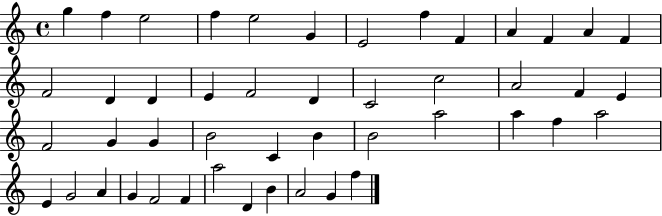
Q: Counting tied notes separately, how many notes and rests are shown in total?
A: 47